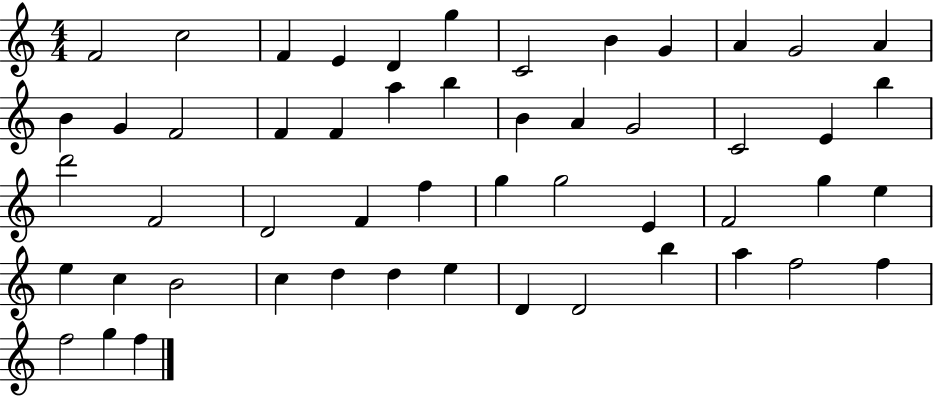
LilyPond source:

{
  \clef treble
  \numericTimeSignature
  \time 4/4
  \key c \major
  f'2 c''2 | f'4 e'4 d'4 g''4 | c'2 b'4 g'4 | a'4 g'2 a'4 | \break b'4 g'4 f'2 | f'4 f'4 a''4 b''4 | b'4 a'4 g'2 | c'2 e'4 b''4 | \break d'''2 f'2 | d'2 f'4 f''4 | g''4 g''2 e'4 | f'2 g''4 e''4 | \break e''4 c''4 b'2 | c''4 d''4 d''4 e''4 | d'4 d'2 b''4 | a''4 f''2 f''4 | \break f''2 g''4 f''4 | \bar "|."
}